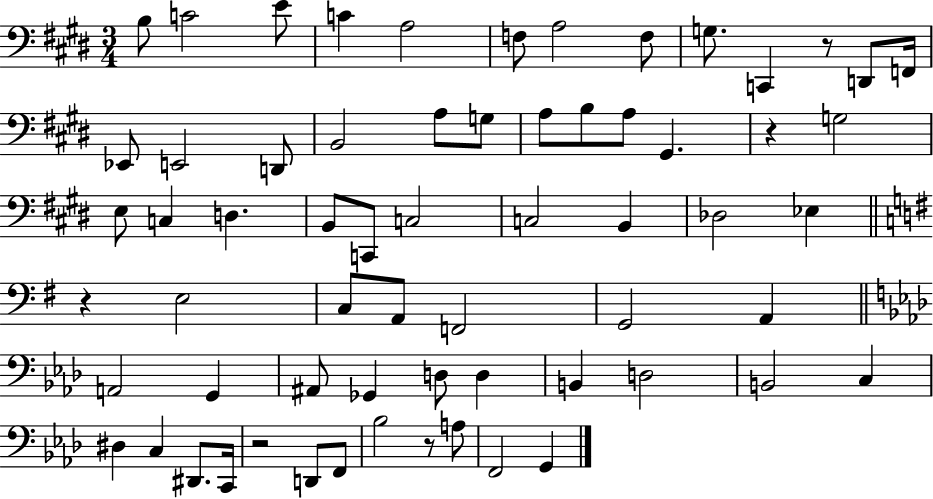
{
  \clef bass
  \numericTimeSignature
  \time 3/4
  \key e \major
  b8 c'2 e'8 | c'4 a2 | f8 a2 f8 | g8. c,4 r8 d,8 f,16 | \break ees,8 e,2 d,8 | b,2 a8 g8 | a8 b8 a8 gis,4. | r4 g2 | \break e8 c4 d4. | b,8 c,8 c2 | c2 b,4 | des2 ees4 | \break \bar "||" \break \key g \major r4 e2 | c8 a,8 f,2 | g,2 a,4 | \bar "||" \break \key aes \major a,2 g,4 | ais,8 ges,4 d8 d4 | b,4 d2 | b,2 c4 | \break dis4 c4 dis,8. c,16 | r2 d,8 f,8 | bes2 r8 a8 | f,2 g,4 | \break \bar "|."
}